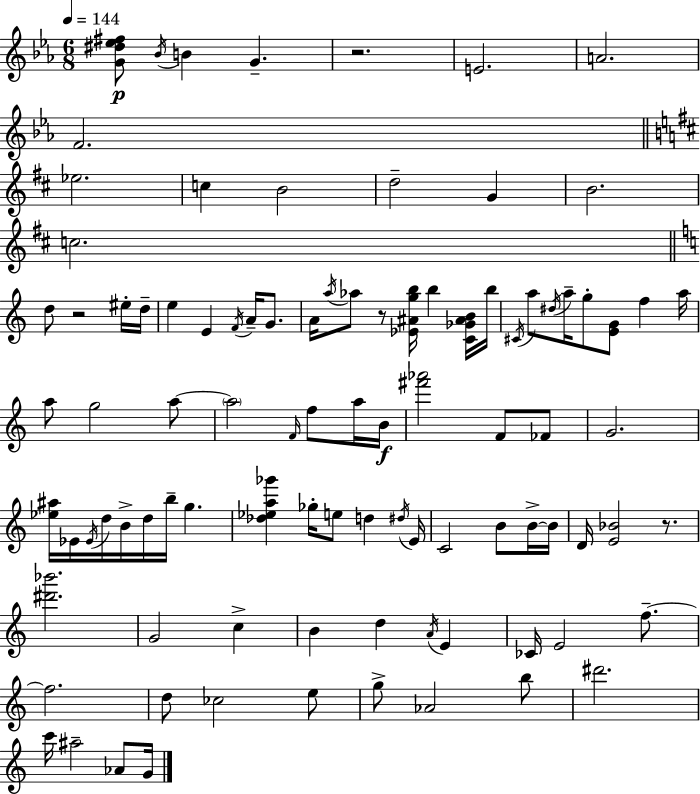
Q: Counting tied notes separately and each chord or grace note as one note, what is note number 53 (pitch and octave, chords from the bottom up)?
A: D5